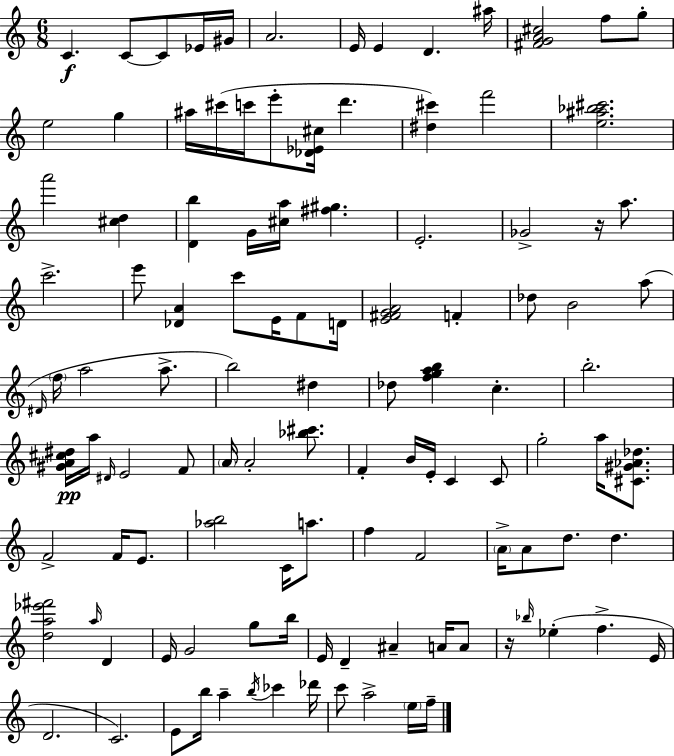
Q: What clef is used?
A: treble